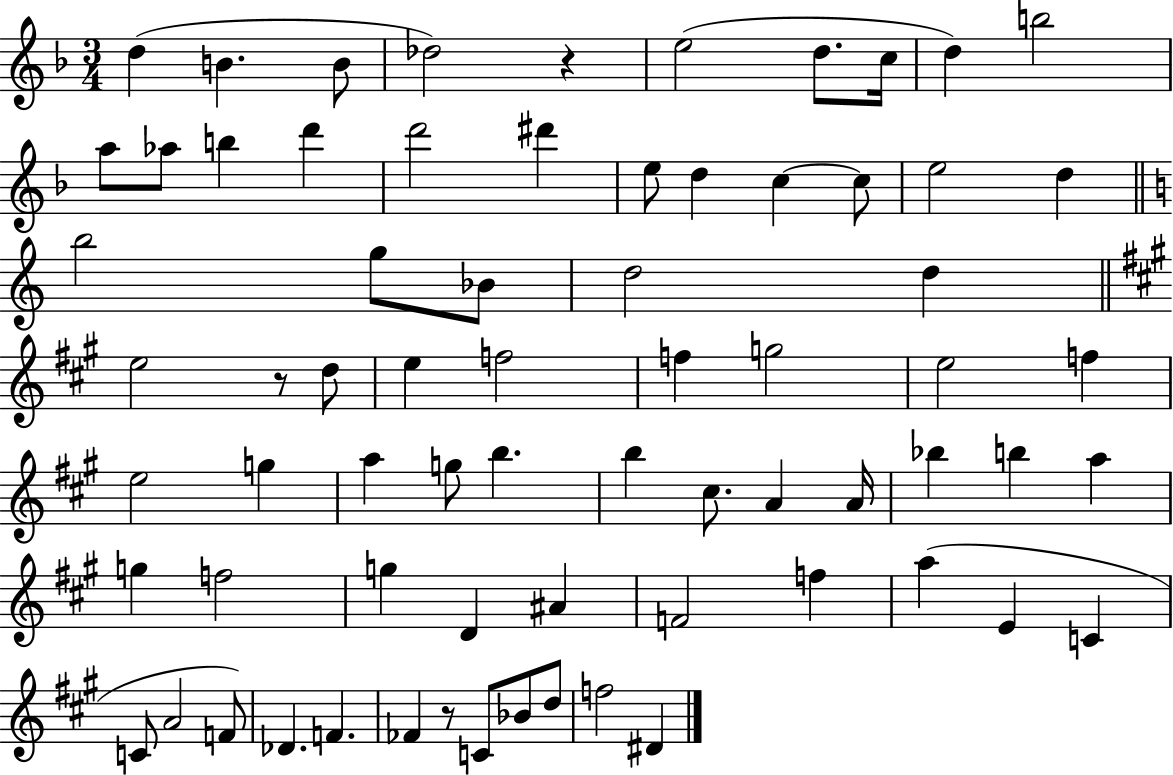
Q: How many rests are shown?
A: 3